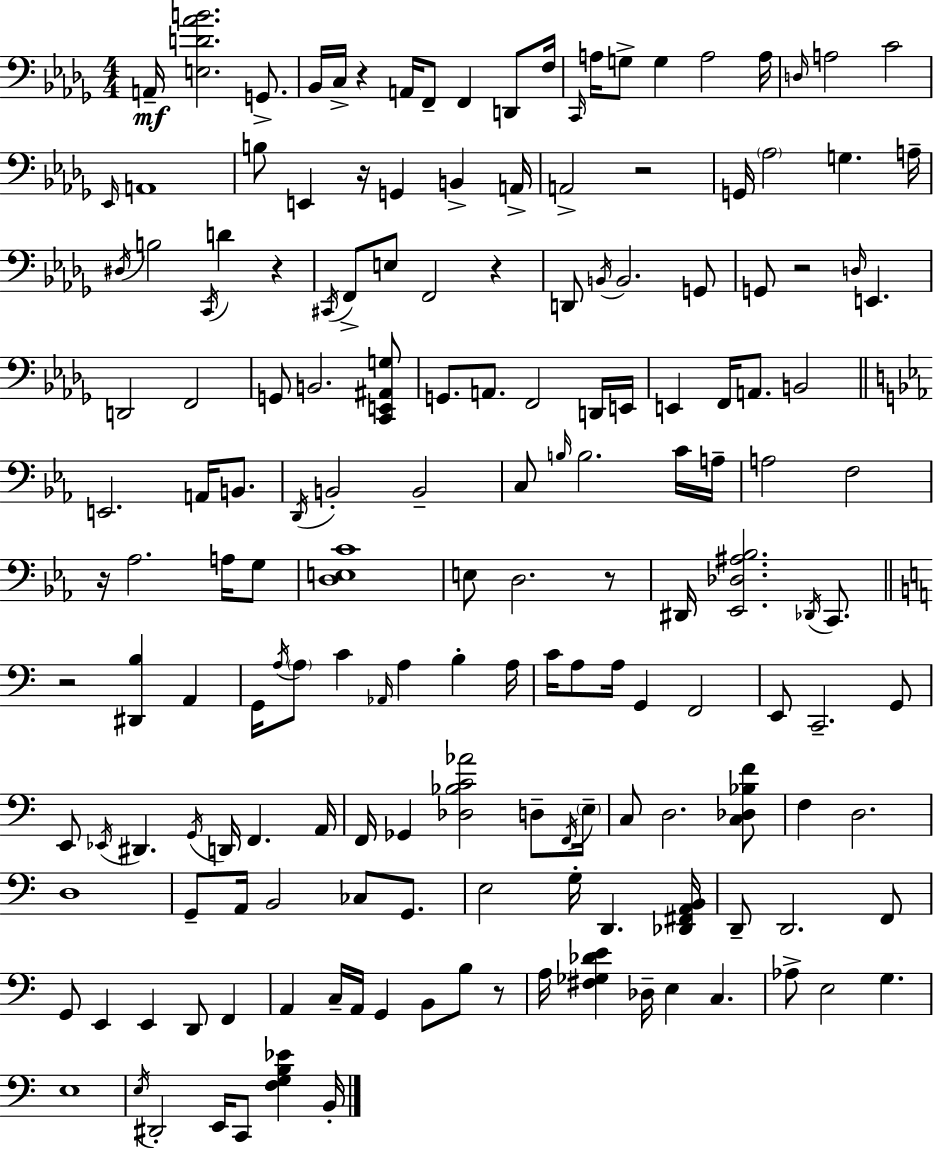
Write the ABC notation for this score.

X:1
T:
M:4/4
L:1/8
K:Bbm clef=bass
!mf!!tenuto!=A,,/2 [=E,=D_A=B]6 !accent!=G,,3/2 | B,,/2 !accent!C,/2 z2 =A,,/2 !tenuto!F,, F,,2 =D,, F,/2 | {C,,/2} =A,/2 !accent!=G, =G,2 =A,4 =A,/2 | {=D,/2} =A,4 C4 |
{E,,/2} =A,,8 | =B, =E,,2 z/2 =G,,2 !accent!=B,,2 !accent!=A,,/2 | !accent!=A,,4 z4 | =G,,/2 A,4 =G,3 !tenuto!=A,/2 |
{/^D,/2} =B,4 {/C,,/2} =D2 z2 | {/^C,,/2} !accent!F,, =E, F,,4 z2 | =D,, {/=B,,/2} =B,,6 =G,, | =G,, z4 {=D,/2} =E,,3 |
=D,,4 F,,4 | =G,, =B,,6 [C,,=E,,^A,,=G,] | =G,,3/2 =A,,3/2 F,,4 =D,,/2 =E,,/2 | =E,,2 F,,/2 =A,,3/2 =B,,4 ||
K:Eb clef=bass
=E,,6 =A,,/2 =B,,3/2 | {/D,,/2} .=B,,4 !tenuto!=B,,4 | C, {=B,/2} =B,6 C/2 !tenuto!=A,/2 | =A,4 F,4 |
z/2 A,6 =A,/2 G, | [D,=E,C]8 | =E, D,6 z | ^D,,/2 [E,,_D,^A,B,]6 {/_D,,/2} C,,3/2 ||
K:C clef=bass
z4 [^D,,B,]2 A,,2 | G,,/2 {/A,/2} A, C2 {_A,,/2} =A,2 .B,2 =A,/2 | C/2 A, A,/2 G,,2 F,,4 | E,, !tenuto!C,,6 G,, |
E,, {/_E,,/2} ^D,,3 {/G,,/2} =D,,/2 F,,3 A,,/2 | F,,/2 _G,,2 [_D,_B,C_A]4 !tenuto!=D, {/F,,/2} !tenuto!E,/2 | C, D,6 [C,_D,_B,F] | F,2 D,6 |
D,8 | !tenuto!G,, A,,/2 B,,4 _C, G,,3/2 | E,4 .G,/2 D,,3 [_D,,^F,,A,,B,,]/2 | !tenuto!D,, D,,6 F,, |
G,, E,,2 E,,2 D,, F,,2 | A,,2 !tenuto!C,/2 A,,/2 G,,2 B,, B, z | A,/2 [^F,_G,_DE]2 !tenuto!_D,/2 E,2 C,3 | !accent!_A, E,4 G,3 |
E,8 | {/E,/2} .^D,,4 E,,/2 C,, [F,G,B,_E]2 .B,,/2 |]